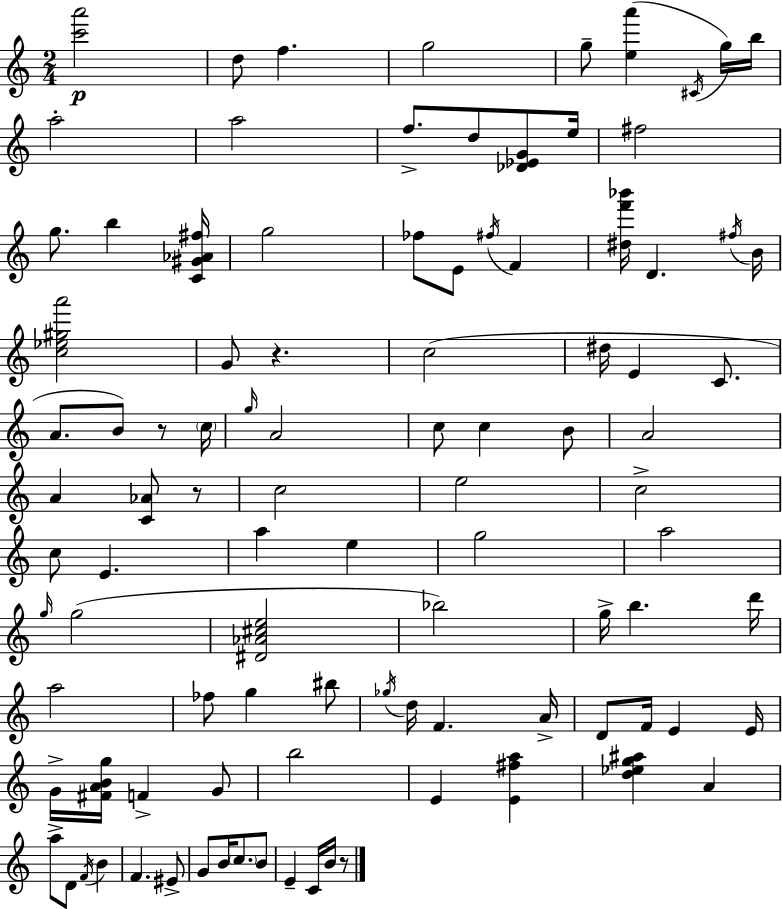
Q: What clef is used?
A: treble